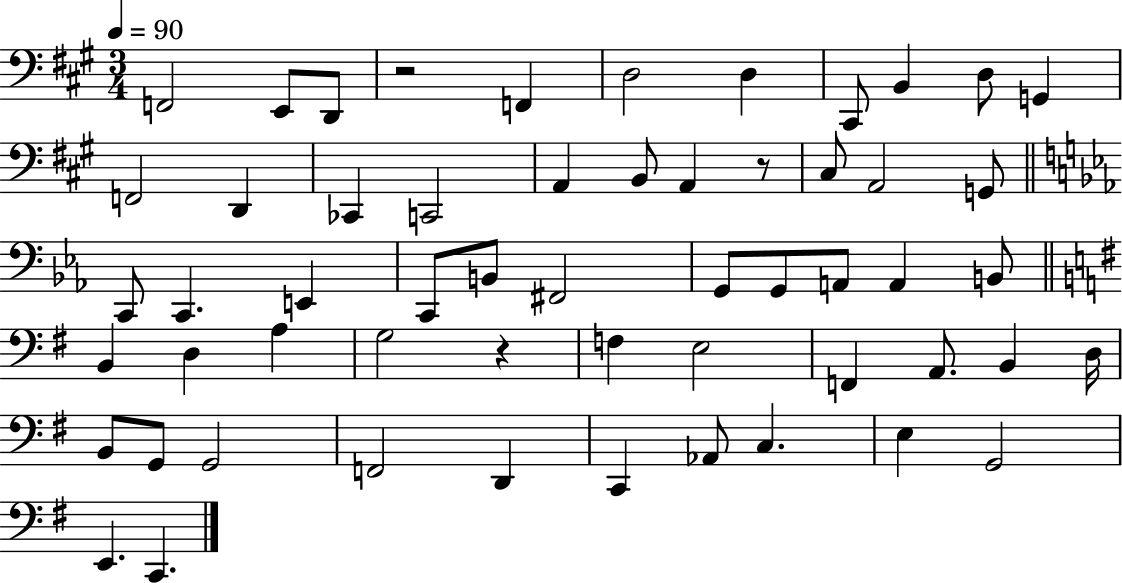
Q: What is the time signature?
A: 3/4